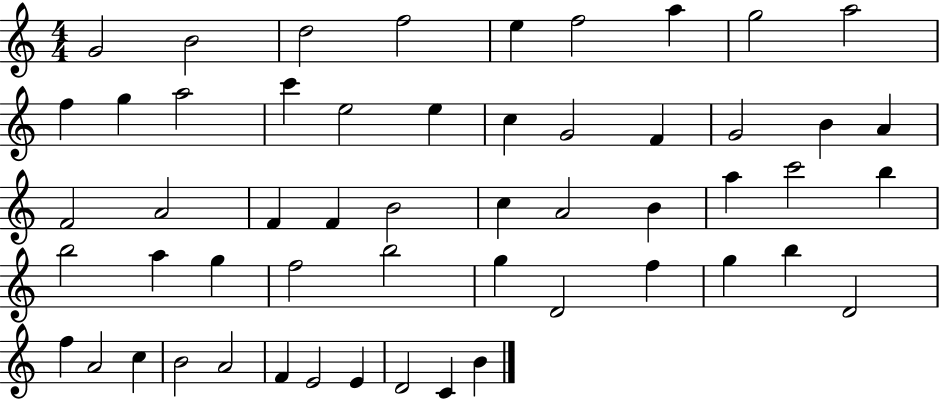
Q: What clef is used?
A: treble